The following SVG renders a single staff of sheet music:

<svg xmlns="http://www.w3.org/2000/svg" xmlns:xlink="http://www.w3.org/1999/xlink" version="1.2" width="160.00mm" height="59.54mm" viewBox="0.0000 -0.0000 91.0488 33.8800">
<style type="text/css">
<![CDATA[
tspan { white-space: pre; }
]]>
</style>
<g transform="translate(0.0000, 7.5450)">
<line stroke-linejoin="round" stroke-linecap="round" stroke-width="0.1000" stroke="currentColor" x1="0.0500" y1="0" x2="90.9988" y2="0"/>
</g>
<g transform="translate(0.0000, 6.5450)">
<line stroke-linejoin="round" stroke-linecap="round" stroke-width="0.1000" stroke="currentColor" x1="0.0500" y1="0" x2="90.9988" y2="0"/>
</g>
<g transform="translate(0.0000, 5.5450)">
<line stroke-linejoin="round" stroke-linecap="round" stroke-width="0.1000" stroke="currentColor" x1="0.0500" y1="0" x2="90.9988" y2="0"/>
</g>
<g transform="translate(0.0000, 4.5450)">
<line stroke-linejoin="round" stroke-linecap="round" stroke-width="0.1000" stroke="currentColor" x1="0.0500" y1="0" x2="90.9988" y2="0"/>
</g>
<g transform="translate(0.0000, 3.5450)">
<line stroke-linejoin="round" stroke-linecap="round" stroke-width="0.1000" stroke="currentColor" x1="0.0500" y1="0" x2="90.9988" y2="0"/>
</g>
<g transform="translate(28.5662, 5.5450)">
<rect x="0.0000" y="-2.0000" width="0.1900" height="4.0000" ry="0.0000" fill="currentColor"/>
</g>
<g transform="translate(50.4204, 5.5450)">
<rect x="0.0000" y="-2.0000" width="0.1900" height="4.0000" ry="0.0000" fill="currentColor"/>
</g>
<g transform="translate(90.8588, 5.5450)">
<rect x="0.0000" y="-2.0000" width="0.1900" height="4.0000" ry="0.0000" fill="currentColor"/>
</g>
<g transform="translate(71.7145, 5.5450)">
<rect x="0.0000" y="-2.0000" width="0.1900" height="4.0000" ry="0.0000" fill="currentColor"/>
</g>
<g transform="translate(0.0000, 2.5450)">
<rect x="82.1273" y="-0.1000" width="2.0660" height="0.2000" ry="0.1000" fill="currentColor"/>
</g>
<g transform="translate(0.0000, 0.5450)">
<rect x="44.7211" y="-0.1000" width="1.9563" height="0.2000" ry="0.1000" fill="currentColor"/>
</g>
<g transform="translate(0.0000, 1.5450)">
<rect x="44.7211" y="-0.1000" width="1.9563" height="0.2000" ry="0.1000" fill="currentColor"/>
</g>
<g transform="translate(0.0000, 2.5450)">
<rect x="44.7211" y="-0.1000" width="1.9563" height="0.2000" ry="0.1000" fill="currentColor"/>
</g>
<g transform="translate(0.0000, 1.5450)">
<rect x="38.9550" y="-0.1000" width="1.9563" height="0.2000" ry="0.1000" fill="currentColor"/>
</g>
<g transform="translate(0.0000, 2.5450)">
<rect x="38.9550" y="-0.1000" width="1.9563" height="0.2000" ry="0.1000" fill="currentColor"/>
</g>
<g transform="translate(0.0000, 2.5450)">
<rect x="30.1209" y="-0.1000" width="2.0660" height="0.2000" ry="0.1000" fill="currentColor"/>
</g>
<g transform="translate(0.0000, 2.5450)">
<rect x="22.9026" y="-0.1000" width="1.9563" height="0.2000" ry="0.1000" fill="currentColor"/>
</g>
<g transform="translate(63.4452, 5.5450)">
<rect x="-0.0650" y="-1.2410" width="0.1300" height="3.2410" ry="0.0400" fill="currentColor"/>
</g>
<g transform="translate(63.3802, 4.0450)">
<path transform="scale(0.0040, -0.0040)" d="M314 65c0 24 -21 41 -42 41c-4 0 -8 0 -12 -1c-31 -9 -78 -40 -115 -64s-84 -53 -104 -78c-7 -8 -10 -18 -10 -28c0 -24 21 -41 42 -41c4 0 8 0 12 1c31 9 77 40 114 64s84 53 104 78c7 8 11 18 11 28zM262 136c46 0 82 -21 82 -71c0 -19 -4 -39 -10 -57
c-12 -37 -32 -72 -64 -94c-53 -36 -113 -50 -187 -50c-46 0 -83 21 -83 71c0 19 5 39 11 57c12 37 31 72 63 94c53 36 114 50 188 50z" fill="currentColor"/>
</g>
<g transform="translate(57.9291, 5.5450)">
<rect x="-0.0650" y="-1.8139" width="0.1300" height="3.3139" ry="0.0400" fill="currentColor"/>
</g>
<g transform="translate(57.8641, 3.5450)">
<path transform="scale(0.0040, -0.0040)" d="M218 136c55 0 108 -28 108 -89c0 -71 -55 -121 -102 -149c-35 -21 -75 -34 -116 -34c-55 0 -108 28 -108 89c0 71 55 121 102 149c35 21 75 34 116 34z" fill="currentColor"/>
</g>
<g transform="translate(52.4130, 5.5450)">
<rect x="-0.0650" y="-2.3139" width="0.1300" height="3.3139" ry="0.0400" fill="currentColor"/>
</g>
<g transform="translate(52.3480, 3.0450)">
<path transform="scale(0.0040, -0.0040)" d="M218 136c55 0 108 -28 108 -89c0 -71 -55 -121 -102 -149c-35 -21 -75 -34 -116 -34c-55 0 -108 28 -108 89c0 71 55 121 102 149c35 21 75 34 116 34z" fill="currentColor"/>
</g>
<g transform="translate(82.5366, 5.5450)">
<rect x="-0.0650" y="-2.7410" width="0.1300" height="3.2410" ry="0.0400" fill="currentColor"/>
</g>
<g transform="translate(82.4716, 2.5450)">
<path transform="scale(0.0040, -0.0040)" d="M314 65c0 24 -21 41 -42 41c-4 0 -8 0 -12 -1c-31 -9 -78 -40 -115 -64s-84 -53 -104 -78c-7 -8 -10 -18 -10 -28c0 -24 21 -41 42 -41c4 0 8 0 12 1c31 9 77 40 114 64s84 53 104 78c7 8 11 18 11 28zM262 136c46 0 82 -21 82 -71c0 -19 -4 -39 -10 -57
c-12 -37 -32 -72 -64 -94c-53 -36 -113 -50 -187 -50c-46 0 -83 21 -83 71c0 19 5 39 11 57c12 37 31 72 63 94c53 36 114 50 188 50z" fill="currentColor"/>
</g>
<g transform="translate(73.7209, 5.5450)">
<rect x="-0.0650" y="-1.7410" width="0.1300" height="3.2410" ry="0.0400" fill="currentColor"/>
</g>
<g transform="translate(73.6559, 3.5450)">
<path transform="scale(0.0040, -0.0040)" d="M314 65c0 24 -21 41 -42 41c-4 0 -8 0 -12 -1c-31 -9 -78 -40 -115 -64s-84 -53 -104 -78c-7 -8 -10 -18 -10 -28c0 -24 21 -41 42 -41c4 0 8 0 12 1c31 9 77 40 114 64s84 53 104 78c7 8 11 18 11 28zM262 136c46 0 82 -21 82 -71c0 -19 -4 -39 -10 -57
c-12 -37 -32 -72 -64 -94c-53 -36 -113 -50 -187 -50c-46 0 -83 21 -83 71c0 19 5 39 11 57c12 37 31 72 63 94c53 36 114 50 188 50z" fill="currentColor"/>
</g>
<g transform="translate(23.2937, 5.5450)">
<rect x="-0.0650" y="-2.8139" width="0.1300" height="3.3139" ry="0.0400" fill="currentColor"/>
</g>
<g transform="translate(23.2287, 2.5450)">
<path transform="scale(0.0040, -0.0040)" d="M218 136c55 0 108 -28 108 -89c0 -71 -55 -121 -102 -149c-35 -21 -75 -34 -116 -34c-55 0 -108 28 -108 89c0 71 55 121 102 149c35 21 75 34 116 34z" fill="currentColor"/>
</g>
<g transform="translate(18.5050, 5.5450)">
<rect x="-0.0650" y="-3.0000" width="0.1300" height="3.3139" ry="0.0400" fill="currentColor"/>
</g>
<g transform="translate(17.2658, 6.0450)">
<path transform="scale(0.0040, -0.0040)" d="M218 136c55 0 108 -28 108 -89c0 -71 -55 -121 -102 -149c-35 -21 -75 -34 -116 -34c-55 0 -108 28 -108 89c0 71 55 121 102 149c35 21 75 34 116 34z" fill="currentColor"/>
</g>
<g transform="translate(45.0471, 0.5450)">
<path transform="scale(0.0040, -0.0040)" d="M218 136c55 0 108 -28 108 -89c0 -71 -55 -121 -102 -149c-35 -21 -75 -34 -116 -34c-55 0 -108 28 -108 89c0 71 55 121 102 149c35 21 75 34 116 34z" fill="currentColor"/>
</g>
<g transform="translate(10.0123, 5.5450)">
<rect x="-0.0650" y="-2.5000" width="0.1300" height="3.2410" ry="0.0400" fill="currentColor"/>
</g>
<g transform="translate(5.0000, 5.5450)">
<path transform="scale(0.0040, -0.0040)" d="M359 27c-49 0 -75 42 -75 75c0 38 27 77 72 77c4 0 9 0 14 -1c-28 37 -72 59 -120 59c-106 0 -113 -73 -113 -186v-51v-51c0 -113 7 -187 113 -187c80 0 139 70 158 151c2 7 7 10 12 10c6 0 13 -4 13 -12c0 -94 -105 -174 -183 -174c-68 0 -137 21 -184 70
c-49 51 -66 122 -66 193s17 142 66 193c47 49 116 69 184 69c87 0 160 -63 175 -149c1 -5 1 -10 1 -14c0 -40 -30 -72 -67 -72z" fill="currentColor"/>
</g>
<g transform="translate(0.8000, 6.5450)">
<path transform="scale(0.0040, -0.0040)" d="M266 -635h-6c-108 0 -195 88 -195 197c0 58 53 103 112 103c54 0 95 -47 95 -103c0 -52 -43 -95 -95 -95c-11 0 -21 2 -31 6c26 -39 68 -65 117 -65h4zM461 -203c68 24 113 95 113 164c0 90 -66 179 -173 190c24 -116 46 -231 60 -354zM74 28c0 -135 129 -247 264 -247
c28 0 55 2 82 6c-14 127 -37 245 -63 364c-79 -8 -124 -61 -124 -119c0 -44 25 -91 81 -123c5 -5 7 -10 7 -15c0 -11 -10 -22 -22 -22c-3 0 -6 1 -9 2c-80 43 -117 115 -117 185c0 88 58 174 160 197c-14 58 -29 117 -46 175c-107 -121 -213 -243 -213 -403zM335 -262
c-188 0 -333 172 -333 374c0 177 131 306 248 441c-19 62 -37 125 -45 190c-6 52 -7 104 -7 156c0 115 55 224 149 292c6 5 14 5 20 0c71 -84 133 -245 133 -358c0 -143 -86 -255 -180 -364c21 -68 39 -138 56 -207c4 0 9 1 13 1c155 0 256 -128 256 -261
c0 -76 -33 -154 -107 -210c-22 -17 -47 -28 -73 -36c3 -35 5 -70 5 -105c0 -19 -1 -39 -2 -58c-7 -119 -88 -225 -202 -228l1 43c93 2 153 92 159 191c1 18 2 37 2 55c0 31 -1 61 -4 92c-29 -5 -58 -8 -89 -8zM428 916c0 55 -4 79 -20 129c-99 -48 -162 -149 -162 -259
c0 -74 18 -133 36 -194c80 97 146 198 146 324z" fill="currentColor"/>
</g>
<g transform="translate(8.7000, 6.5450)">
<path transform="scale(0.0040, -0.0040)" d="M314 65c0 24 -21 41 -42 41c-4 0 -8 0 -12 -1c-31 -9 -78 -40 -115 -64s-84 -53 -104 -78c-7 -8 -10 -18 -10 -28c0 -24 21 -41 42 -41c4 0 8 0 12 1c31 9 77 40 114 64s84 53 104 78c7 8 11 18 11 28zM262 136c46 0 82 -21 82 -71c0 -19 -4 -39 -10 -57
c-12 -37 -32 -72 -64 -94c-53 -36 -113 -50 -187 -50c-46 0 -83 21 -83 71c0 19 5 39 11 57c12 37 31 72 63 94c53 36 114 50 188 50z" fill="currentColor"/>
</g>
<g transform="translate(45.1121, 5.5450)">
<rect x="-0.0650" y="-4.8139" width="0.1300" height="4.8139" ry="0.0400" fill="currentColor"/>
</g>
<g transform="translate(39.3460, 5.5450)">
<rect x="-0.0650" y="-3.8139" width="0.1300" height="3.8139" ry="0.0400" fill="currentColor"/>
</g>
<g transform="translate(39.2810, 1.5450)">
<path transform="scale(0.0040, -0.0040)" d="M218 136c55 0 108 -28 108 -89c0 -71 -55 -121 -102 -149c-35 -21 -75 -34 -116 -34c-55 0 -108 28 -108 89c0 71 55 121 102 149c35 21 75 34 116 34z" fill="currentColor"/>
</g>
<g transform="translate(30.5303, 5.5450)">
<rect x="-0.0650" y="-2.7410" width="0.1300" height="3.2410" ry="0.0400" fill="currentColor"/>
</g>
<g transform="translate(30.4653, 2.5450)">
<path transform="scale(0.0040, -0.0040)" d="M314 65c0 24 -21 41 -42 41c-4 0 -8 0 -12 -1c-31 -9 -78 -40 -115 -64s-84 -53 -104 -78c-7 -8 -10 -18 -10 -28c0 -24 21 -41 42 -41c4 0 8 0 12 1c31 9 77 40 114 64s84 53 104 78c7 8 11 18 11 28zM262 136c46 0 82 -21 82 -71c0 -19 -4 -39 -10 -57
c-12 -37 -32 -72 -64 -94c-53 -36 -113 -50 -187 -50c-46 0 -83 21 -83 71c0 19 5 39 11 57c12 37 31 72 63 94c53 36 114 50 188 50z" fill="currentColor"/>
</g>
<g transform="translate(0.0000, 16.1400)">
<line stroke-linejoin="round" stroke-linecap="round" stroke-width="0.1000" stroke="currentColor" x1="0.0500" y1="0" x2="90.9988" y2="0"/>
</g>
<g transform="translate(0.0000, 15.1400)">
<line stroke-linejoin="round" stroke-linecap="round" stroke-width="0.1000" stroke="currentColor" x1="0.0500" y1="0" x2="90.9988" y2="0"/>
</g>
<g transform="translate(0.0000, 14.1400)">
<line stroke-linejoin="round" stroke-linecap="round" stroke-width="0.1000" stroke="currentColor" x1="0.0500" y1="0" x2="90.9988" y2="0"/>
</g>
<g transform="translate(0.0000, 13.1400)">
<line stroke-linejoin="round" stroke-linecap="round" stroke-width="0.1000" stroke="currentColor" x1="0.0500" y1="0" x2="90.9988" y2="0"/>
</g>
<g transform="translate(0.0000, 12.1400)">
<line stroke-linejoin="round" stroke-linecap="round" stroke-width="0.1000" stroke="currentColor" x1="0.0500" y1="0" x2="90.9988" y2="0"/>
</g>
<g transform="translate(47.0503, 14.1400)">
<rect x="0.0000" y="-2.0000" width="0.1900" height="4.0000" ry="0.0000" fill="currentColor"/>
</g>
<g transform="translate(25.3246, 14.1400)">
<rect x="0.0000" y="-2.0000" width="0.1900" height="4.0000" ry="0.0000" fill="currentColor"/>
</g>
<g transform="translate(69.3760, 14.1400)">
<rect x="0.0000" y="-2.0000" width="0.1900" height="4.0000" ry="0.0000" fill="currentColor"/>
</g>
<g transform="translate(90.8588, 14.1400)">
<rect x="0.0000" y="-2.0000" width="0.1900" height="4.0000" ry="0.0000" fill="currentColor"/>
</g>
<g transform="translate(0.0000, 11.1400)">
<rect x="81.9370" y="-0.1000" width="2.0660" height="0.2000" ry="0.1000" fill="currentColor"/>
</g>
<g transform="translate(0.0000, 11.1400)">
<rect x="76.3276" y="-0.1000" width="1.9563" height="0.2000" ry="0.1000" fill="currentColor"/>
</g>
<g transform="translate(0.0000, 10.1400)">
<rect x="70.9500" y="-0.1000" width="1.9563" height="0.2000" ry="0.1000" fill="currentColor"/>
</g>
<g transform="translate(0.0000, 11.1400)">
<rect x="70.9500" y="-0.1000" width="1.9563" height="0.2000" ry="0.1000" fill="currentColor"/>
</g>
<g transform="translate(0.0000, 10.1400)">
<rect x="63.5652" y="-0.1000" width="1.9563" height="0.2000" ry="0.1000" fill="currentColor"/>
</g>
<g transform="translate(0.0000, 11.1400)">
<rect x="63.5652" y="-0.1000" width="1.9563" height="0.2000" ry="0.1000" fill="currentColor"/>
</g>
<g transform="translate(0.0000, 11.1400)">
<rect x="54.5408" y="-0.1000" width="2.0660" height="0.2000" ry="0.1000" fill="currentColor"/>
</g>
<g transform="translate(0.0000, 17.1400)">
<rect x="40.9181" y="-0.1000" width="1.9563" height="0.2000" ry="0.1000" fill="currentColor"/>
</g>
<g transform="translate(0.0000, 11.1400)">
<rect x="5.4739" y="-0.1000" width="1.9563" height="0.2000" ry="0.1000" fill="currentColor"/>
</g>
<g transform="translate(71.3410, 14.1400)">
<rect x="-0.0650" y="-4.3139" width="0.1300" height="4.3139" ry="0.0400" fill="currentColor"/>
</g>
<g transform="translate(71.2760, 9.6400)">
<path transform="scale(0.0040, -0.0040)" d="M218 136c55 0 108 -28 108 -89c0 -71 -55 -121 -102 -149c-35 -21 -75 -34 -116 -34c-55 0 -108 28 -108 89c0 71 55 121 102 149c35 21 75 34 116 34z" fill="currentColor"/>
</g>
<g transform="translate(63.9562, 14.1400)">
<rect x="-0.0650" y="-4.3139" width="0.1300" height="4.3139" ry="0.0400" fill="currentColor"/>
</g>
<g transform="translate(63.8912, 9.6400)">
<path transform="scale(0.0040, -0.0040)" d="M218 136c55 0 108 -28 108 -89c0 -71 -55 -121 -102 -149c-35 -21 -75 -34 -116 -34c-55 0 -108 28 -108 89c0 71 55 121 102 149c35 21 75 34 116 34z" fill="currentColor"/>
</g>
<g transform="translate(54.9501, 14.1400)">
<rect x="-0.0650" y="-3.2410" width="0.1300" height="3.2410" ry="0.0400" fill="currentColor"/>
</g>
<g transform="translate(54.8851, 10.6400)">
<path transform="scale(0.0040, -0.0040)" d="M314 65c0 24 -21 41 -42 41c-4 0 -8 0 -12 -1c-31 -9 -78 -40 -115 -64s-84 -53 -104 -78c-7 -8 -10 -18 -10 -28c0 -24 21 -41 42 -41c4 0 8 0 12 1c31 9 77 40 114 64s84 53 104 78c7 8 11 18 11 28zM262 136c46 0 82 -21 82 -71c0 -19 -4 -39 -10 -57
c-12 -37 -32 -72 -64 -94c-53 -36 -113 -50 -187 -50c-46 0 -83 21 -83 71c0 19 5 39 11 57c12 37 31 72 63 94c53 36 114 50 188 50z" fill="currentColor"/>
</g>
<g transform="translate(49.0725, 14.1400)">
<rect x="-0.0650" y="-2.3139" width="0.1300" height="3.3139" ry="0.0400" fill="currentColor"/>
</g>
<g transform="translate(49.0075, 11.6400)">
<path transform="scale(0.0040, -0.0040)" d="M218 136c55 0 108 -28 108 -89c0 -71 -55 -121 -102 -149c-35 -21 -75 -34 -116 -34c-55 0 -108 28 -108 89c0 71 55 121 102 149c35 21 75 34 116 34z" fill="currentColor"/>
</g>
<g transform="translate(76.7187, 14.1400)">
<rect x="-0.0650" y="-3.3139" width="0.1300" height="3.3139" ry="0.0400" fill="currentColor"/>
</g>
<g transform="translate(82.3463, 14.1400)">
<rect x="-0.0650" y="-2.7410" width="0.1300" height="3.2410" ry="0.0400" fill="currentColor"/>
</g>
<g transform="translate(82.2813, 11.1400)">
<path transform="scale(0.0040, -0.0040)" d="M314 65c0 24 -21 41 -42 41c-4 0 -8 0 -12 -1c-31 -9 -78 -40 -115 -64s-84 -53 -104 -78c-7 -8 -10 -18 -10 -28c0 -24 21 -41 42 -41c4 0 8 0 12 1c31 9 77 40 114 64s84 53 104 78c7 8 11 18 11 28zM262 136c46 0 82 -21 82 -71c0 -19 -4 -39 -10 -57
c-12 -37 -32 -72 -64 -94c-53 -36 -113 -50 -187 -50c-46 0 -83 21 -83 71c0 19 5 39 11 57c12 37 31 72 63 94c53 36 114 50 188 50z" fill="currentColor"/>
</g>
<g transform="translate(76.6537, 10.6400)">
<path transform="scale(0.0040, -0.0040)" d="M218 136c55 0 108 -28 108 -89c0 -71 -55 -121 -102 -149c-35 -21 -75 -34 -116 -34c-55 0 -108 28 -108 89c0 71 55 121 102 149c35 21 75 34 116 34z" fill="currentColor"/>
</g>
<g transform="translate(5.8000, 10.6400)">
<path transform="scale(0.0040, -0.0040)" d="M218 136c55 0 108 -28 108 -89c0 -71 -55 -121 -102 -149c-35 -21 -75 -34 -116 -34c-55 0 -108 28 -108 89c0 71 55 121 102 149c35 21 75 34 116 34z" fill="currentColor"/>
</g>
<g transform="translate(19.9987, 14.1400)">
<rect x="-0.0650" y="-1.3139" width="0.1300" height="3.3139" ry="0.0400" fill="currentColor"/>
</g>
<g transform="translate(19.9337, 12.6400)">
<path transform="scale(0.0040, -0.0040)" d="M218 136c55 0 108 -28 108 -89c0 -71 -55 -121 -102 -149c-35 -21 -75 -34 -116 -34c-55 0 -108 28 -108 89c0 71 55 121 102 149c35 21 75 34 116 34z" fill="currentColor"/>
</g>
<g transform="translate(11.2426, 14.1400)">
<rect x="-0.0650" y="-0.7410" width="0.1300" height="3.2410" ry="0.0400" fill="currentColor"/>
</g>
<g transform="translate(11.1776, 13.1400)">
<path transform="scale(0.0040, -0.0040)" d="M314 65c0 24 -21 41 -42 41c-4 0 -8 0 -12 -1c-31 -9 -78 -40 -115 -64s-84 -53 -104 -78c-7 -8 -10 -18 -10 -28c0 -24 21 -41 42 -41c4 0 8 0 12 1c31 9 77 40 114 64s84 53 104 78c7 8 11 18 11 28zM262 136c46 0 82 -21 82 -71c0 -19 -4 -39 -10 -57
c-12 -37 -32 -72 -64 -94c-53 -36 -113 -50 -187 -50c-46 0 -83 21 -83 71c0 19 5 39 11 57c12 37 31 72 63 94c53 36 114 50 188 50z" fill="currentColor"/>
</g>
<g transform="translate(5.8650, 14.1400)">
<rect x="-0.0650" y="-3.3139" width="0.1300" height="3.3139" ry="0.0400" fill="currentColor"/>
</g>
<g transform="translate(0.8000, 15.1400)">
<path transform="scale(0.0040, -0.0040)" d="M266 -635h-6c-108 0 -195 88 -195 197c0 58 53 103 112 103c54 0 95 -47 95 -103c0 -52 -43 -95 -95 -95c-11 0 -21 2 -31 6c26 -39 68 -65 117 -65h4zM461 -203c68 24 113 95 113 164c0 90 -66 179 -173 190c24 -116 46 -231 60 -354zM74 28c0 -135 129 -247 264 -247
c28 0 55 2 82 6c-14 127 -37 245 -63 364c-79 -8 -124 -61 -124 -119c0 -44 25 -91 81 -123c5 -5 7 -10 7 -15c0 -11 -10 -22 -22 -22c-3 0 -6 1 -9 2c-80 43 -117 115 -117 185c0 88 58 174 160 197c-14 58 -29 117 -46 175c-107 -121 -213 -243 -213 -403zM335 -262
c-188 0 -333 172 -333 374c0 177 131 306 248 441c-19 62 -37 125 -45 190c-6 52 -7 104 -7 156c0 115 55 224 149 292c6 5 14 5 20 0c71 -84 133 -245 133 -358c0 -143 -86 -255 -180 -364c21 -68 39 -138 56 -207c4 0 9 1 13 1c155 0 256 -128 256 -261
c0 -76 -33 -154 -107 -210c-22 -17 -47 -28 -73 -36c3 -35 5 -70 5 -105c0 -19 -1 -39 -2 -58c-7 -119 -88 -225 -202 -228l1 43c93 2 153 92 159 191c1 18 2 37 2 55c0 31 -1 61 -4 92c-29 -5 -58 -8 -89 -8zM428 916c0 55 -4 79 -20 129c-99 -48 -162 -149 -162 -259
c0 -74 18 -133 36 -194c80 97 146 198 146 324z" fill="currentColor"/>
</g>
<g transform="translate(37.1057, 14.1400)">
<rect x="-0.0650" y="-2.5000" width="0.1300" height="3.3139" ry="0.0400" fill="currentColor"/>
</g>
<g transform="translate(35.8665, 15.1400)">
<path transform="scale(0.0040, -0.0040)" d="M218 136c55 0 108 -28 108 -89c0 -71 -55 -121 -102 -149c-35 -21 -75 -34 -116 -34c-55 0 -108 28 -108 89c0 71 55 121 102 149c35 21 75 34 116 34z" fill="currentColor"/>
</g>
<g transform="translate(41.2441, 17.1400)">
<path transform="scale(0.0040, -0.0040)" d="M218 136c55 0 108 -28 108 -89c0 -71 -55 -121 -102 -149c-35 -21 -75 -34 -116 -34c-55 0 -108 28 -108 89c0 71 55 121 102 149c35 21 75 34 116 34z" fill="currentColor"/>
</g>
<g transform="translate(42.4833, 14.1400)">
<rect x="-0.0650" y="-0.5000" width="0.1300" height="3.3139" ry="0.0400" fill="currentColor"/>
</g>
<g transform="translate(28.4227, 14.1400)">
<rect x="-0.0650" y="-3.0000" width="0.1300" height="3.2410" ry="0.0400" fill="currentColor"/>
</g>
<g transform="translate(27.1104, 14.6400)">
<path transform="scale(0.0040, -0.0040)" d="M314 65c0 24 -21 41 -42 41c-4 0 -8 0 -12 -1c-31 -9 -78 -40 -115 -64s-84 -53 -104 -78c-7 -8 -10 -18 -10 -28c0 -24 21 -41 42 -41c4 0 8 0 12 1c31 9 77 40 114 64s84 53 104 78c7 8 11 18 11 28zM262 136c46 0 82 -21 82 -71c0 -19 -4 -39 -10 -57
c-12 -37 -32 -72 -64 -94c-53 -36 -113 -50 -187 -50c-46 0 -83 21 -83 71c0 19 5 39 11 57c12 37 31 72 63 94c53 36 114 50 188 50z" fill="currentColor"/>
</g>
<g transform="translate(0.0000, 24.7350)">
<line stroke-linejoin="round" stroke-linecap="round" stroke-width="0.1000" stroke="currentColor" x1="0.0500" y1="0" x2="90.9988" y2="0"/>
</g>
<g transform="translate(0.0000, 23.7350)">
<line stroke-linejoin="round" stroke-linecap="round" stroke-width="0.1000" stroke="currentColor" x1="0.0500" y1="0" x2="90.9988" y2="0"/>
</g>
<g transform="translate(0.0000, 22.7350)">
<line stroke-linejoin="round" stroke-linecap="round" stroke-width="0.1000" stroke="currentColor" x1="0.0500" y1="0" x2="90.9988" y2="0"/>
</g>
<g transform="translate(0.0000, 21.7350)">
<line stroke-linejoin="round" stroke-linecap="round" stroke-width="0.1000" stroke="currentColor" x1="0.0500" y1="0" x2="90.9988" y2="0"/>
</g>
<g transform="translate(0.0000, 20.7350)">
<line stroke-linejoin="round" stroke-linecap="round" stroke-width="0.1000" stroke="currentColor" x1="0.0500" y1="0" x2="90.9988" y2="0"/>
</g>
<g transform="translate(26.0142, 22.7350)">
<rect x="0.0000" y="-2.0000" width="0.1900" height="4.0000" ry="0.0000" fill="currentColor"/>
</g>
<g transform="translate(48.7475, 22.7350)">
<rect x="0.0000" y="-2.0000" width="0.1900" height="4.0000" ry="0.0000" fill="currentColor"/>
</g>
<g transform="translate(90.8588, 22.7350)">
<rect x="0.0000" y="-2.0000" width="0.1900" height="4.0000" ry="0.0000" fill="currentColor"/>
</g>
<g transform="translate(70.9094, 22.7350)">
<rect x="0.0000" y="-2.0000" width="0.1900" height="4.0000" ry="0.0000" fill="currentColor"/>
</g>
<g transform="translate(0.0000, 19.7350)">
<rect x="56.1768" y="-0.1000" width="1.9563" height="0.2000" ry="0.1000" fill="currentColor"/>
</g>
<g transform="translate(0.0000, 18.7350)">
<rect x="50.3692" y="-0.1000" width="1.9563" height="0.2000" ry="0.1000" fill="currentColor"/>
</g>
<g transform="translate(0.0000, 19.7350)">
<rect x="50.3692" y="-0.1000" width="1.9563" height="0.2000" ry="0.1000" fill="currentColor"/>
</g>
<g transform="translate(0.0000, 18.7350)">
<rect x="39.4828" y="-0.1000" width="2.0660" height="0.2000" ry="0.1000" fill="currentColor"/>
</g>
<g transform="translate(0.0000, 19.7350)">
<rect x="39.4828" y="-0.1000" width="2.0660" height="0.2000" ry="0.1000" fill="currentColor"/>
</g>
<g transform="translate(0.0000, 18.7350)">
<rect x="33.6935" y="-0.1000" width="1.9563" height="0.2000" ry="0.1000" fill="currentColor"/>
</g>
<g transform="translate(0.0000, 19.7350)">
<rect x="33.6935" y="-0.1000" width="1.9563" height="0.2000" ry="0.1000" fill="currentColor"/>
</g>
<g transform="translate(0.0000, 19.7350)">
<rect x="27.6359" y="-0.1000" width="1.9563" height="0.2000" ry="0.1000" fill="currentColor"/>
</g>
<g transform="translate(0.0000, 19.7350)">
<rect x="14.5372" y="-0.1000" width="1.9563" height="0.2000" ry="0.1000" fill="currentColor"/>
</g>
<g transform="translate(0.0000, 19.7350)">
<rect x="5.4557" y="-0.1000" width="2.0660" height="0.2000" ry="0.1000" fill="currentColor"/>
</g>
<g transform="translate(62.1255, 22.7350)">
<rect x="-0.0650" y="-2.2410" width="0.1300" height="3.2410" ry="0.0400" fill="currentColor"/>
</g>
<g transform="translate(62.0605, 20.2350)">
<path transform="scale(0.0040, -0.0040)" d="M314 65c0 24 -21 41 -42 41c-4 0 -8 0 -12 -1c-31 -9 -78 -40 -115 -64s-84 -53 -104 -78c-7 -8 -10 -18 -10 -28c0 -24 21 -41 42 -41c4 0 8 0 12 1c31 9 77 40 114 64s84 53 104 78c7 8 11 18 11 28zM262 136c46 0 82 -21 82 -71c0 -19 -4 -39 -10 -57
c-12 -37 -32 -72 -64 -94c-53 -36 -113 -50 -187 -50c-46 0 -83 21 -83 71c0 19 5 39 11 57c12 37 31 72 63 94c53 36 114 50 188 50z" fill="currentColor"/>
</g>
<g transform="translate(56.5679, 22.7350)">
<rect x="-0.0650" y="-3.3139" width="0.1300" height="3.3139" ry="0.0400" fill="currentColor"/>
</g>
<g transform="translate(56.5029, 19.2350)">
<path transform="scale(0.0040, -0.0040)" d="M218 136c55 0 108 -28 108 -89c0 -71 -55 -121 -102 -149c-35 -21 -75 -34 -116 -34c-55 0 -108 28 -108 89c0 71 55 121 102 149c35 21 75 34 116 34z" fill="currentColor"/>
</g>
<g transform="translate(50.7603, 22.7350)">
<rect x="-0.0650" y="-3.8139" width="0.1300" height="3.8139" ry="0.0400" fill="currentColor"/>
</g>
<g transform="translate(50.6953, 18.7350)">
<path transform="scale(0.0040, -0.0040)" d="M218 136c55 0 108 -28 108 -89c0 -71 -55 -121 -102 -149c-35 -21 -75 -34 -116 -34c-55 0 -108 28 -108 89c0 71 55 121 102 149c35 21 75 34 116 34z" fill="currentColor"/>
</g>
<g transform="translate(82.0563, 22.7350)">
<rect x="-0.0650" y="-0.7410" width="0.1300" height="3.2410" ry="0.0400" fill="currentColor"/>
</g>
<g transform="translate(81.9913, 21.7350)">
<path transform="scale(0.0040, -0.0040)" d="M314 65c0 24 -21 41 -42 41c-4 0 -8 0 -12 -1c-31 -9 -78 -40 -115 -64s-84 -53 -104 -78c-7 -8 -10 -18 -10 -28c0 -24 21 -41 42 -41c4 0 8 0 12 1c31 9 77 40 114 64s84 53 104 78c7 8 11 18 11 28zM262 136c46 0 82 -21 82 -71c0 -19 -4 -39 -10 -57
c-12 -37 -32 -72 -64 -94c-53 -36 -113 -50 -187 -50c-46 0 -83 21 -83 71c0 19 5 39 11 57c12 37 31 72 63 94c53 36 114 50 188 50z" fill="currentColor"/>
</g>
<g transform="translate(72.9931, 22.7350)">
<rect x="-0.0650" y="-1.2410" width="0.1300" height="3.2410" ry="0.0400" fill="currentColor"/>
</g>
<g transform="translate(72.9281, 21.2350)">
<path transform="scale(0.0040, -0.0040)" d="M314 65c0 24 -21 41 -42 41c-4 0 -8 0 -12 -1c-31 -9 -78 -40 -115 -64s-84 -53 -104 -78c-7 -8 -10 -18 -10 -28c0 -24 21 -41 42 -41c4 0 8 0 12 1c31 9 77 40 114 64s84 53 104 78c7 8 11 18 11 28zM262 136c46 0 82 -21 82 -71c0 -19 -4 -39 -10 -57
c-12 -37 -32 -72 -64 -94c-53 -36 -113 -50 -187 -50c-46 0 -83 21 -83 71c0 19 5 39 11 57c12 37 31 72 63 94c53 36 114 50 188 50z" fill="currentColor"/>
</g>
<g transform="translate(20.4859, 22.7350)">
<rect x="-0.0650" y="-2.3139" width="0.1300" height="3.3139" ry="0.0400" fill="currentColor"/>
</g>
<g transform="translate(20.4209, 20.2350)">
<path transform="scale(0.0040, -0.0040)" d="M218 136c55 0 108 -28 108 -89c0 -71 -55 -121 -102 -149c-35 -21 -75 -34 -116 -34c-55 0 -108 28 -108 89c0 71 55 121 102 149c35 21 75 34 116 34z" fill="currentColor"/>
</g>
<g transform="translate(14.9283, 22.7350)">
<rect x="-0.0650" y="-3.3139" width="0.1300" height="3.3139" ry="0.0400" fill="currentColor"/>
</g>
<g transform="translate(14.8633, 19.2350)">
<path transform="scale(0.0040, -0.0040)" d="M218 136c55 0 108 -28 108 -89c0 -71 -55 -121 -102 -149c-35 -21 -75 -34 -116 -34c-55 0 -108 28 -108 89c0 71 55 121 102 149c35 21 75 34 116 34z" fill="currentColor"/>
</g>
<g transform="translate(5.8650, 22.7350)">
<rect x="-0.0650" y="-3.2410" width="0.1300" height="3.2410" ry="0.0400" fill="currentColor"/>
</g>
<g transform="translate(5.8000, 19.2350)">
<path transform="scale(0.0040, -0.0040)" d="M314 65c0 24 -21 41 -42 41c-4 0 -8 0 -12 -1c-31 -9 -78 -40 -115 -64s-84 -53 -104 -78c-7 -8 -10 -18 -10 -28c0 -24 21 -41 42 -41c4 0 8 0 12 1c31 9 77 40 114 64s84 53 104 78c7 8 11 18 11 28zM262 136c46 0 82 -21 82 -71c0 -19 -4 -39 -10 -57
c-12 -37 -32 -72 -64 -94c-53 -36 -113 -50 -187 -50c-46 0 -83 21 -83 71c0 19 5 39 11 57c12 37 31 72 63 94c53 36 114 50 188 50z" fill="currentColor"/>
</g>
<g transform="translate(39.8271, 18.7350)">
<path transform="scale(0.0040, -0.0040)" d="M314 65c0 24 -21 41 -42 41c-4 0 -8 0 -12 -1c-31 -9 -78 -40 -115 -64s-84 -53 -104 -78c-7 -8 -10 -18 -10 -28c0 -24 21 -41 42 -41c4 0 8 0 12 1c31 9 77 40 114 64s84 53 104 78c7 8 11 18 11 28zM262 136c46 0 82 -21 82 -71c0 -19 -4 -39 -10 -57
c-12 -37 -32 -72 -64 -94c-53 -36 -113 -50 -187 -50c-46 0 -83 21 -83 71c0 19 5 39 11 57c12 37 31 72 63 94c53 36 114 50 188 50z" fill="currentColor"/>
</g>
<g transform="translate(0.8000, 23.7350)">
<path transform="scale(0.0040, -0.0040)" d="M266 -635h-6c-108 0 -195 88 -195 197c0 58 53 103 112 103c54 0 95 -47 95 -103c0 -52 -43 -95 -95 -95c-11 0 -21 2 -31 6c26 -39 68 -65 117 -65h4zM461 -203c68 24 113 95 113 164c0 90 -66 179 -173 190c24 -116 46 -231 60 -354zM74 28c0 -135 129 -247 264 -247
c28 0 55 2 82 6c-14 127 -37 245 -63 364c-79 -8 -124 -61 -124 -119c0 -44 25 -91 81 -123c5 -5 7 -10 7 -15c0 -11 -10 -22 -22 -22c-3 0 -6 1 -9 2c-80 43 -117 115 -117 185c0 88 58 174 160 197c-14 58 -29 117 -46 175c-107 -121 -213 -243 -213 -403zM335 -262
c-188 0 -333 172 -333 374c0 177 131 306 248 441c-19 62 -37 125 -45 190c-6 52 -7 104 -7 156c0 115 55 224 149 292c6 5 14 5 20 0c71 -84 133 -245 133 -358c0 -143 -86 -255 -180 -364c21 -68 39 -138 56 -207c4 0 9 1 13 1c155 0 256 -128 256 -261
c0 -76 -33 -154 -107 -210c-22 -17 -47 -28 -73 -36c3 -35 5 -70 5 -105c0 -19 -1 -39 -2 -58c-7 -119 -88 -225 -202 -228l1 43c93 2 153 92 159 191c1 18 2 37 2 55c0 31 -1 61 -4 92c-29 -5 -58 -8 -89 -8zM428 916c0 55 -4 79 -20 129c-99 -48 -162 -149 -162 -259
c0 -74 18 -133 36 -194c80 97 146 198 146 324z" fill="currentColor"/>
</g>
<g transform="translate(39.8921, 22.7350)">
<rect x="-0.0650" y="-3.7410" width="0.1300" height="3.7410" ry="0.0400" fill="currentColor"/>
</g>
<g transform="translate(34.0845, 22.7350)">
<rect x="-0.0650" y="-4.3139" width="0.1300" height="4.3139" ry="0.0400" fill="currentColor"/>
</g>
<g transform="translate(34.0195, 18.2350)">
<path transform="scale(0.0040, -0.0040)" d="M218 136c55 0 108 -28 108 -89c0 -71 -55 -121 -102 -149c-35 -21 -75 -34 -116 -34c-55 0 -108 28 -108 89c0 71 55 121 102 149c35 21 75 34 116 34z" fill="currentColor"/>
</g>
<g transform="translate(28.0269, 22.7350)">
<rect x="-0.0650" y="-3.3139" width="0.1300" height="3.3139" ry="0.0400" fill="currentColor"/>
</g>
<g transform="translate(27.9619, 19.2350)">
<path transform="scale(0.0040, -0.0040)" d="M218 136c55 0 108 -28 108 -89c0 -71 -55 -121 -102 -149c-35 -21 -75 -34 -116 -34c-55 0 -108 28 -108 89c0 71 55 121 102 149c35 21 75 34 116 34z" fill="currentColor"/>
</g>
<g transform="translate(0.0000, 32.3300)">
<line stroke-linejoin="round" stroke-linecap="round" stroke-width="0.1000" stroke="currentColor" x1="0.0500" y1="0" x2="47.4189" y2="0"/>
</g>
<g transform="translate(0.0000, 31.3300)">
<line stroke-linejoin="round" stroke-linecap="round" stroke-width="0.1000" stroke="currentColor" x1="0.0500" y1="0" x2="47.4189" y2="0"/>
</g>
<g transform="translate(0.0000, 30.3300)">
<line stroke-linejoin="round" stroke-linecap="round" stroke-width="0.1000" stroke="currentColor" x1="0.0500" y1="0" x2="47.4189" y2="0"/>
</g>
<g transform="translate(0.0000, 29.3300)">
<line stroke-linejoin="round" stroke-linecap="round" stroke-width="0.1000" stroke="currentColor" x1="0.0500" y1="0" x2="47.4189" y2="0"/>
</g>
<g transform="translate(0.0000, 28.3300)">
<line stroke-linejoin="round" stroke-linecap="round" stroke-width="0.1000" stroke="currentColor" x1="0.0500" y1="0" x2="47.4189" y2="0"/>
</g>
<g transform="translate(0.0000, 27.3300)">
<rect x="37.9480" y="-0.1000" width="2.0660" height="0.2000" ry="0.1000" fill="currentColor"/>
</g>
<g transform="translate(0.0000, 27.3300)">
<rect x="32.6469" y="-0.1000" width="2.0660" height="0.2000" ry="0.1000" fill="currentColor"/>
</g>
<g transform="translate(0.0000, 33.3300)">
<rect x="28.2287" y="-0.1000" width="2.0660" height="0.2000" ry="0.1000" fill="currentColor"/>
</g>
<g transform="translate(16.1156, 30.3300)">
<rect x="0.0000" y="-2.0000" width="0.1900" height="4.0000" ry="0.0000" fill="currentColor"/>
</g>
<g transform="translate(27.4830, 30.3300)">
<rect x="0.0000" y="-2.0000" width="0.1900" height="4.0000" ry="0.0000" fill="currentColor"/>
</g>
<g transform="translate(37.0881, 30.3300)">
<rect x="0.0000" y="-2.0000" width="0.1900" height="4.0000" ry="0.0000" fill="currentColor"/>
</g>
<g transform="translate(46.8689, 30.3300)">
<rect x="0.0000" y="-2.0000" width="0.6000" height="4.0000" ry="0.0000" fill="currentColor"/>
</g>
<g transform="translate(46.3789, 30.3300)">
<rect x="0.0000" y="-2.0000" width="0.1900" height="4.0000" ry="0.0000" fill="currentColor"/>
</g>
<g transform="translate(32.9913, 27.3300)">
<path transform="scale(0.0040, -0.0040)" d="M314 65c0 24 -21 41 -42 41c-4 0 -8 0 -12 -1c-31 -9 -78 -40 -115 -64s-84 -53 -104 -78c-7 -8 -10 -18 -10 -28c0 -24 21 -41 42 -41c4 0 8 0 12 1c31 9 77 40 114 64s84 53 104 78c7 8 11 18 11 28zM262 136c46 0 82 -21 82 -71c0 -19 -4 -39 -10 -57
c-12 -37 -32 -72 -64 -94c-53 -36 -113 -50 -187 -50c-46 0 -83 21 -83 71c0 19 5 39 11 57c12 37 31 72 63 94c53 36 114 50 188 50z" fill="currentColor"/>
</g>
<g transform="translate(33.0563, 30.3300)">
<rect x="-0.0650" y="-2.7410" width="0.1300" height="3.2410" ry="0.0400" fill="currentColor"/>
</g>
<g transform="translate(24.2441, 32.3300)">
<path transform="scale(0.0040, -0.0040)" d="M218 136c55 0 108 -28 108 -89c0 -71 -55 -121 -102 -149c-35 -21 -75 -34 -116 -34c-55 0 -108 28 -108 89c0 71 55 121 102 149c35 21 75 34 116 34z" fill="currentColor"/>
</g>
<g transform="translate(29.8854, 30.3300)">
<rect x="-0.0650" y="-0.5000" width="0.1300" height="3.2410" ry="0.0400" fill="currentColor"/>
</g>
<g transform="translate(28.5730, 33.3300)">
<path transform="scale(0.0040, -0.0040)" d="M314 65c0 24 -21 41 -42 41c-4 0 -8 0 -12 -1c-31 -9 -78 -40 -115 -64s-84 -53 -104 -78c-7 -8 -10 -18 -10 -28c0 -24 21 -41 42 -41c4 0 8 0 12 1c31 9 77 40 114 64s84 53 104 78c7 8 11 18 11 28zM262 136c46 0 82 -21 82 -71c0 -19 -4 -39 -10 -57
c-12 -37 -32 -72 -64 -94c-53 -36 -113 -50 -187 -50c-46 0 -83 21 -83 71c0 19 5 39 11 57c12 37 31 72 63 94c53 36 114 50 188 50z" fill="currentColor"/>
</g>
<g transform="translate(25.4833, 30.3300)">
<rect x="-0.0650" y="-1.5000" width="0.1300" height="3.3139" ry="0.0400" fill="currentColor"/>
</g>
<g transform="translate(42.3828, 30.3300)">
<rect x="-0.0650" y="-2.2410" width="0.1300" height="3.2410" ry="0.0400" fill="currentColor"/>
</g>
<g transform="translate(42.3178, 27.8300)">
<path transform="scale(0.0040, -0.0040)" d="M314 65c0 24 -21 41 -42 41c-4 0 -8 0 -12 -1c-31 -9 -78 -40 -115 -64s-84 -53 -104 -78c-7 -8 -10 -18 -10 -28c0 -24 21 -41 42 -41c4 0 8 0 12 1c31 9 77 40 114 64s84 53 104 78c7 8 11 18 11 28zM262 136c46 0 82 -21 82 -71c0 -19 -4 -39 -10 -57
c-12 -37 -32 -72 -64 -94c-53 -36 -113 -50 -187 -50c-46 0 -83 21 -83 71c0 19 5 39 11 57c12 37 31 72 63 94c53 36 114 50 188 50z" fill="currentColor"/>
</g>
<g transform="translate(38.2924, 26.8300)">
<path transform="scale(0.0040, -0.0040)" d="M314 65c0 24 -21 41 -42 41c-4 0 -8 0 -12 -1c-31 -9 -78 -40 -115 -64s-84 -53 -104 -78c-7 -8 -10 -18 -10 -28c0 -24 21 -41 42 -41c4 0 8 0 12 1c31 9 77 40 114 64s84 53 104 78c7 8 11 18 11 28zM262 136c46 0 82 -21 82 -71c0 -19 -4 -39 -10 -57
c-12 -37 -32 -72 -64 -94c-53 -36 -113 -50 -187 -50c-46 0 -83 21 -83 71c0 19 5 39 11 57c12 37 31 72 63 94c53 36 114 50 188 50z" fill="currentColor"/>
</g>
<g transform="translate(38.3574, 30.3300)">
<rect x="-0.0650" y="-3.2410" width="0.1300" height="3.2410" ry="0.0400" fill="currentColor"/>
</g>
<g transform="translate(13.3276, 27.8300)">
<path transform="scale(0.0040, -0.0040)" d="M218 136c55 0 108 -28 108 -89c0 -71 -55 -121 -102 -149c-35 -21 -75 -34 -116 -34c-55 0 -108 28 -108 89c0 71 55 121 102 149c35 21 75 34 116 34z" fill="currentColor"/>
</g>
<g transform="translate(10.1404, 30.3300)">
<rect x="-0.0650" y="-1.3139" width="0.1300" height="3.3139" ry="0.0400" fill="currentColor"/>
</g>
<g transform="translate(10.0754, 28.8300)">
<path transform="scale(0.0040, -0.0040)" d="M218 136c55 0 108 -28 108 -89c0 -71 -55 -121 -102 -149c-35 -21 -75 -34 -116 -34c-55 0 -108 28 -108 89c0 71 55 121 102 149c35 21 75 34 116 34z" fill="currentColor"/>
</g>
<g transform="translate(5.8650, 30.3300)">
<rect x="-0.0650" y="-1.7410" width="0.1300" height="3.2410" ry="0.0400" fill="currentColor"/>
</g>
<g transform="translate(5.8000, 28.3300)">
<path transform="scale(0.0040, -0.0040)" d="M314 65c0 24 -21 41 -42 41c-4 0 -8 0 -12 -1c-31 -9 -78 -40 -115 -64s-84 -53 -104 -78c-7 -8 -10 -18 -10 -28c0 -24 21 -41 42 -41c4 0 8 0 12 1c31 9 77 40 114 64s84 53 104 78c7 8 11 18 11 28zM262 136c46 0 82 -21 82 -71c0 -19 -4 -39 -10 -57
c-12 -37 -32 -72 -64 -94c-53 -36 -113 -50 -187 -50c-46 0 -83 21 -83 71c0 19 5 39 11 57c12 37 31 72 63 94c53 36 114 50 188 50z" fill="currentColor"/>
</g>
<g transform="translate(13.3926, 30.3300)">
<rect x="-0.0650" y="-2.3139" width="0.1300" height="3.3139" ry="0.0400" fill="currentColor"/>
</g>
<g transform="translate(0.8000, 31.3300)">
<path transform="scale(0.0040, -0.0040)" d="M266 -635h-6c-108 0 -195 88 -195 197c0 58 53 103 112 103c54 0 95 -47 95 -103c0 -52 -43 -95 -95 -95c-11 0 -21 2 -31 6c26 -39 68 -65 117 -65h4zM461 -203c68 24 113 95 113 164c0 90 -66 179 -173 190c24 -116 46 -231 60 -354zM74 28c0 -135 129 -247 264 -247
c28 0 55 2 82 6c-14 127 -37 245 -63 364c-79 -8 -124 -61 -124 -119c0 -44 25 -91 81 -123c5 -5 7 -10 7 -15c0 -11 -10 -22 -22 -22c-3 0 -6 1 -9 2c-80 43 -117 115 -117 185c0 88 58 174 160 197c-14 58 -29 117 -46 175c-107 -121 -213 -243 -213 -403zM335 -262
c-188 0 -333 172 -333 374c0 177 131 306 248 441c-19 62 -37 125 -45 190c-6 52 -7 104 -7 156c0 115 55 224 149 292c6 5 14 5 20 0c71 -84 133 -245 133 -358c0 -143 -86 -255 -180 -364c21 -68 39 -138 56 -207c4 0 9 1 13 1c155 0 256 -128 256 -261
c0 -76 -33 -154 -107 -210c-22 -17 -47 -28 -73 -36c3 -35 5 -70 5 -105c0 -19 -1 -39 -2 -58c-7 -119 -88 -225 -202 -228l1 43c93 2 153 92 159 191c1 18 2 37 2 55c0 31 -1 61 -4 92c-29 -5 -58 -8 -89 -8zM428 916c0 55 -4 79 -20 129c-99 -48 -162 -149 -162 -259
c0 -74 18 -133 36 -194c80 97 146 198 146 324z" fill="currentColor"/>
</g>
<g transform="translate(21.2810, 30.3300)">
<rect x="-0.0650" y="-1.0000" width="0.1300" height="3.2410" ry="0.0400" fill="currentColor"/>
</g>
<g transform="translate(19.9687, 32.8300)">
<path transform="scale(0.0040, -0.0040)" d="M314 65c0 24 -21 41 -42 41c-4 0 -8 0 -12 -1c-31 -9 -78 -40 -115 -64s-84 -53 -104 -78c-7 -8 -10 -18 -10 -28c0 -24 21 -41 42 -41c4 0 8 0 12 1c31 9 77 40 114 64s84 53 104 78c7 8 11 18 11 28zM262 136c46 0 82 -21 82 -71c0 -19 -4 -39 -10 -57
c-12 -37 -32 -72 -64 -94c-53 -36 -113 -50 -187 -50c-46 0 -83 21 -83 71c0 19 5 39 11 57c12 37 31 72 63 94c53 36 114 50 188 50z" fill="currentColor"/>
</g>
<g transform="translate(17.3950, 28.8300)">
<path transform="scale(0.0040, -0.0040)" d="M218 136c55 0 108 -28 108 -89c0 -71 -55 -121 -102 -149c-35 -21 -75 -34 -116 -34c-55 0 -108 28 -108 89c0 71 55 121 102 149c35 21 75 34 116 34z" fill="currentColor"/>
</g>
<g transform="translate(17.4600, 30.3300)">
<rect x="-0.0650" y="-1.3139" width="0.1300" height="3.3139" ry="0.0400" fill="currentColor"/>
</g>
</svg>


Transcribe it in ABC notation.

X:1
T:
M:C
L:1/8
K:C
G4 A2 a2 | a4 c'2 e'2 | g2 f2 e4 | f4 a4 |
b2 d4 e2 | A4 G2 C2 | g2 b4 d'2 | d'2 b2 a4 |
b4 b2 g2 | b2 d'2 c'4 | c'2 b2 g4 | e4 d4 |
f4 e2 g2 | e2 D4 E2 | C4 a4 | b4 g4 |]